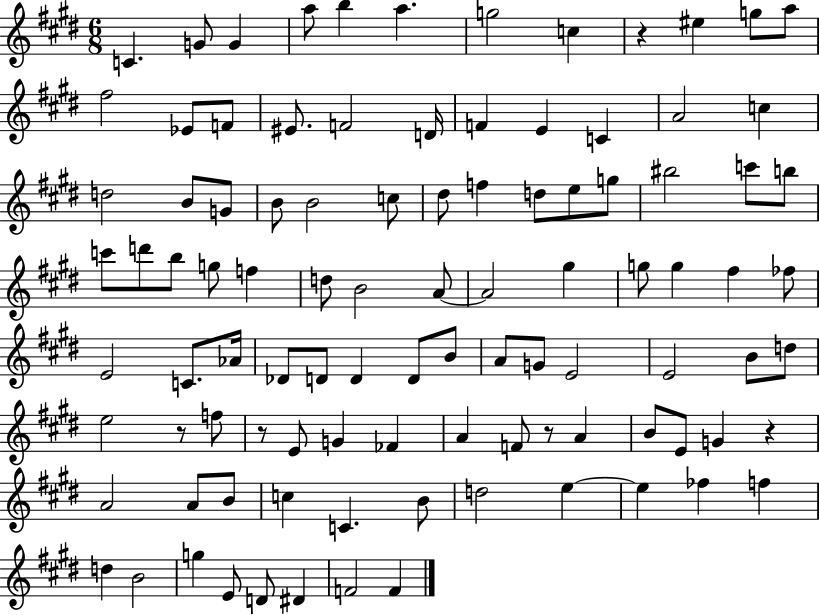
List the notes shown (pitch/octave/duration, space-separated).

C4/q. G4/e G4/q A5/e B5/q A5/q. G5/h C5/q R/q E#5/q G5/e A5/e F#5/h Eb4/e F4/e E#4/e. F4/h D4/s F4/q E4/q C4/q A4/h C5/q D5/h B4/e G4/e B4/e B4/h C5/e D#5/e F5/q D5/e E5/e G5/e B#5/h C6/e B5/e C6/e D6/e B5/e G5/e F5/q D5/e B4/h A4/e A4/h G#5/q G5/e G5/q F#5/q Fb5/e E4/h C4/e. Ab4/s Db4/e D4/e D4/q D4/e B4/e A4/e G4/e E4/h E4/h B4/e D5/e E5/h R/e F5/e R/e E4/e G4/q Fb4/q A4/q F4/e R/e A4/q B4/e E4/e G4/q R/q A4/h A4/e B4/e C5/q C4/q. B4/e D5/h E5/q E5/q Fb5/q F5/q D5/q B4/h G5/q E4/e D4/e D#4/q F4/h F4/q